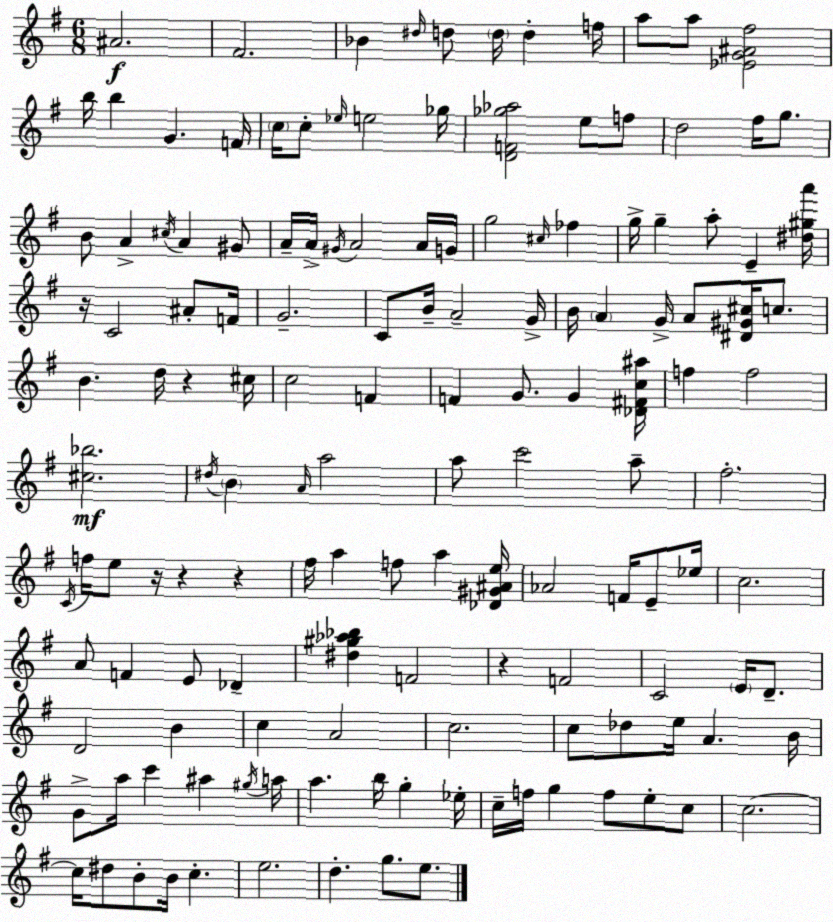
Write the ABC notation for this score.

X:1
T:
M:6/8
L:1/8
K:G
!f!^A6 | F6 | _B2 {^d/2} =d =d/2 .=d2 =f/2 | a a [_EG^Af]4 |
b/2 b2 G3 =F/2 | c/2 .c {_e/2} =e4 _g/2 | [D=F_g_a]4 e =f | d4 f/2 g3/2 |
B !accent!A2 {/^c/2} A2 ^G | !tenuto!A/2 !accent!A/2 {/^G/2} A4 A/2 =G/2 | g4 {^c/2} _f2 | !accent!g/2 !tenuto!g2 .a !tenuto!E2 [^d^ga']/2 |
z/2 C4 .^A =F/2 | !tenuto!G6 | C !tenuto!B/2 !tenuto!A4 !accent!G/2 | B/2 A2 !accent!G/2 A [^D^G^c]/2 =c3/2 |
B3 d/2 z2 ^c/2 | c4 =F2 | =F2 G3/2 G2 [_D^Fc^a]/2 | =f2 =f4 |
!mf![^c_b]6 | {/^d/2} B2 {A/2} a4 | a c'4 !tenuto!a | .f6 |
{/C/2} =f/2 e z/2 z2 z2 | f/2 a2 =f a2 [_D^G^Ae]/2 | _A4 =F/2 !tenuto!E _e/2 | c6 |
A =F2 E !tenuto!_D2 | [^d^g_a_b]2 =F4 | z2 =F4 | C4 E/2 !tenuto!D3/2 |
D4 B2 | c2 A4 | c6 | c _d e/2 A3 B/2 |
!accent!G a/2 c'2 ^a2 {/^g/2} =a/2 | a3 b/2 .g2 ._e/2 | !tenuto!c/2 =f/2 g2 =f .e c | c6- |
c/2 ^d .B B/2 .c3 | e6 | .d3 g3/2 e3/2 |]